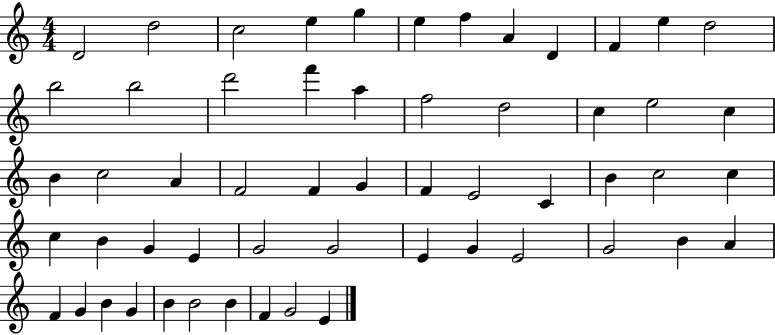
D4/h D5/h C5/h E5/q G5/q E5/q F5/q A4/q D4/q F4/q E5/q D5/h B5/h B5/h D6/h F6/q A5/q F5/h D5/h C5/q E5/h C5/q B4/q C5/h A4/q F4/h F4/q G4/q F4/q E4/h C4/q B4/q C5/h C5/q C5/q B4/q G4/q E4/q G4/h G4/h E4/q G4/q E4/h G4/h B4/q A4/q F4/q G4/q B4/q G4/q B4/q B4/h B4/q F4/q G4/h E4/q